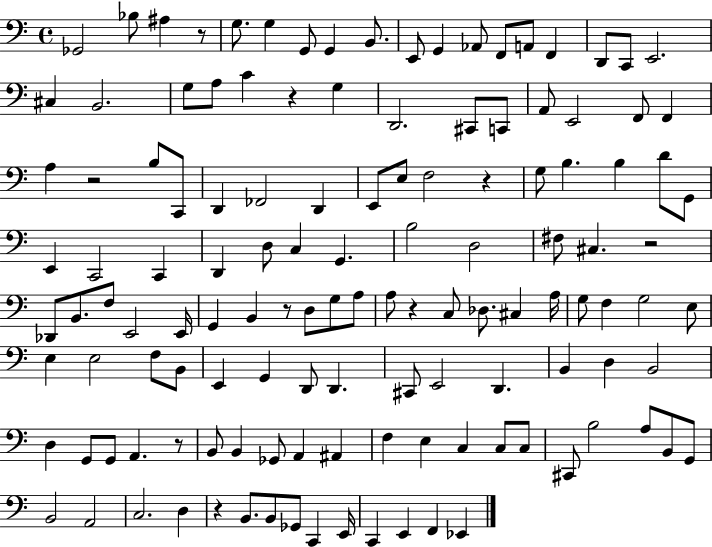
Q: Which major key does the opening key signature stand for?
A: C major